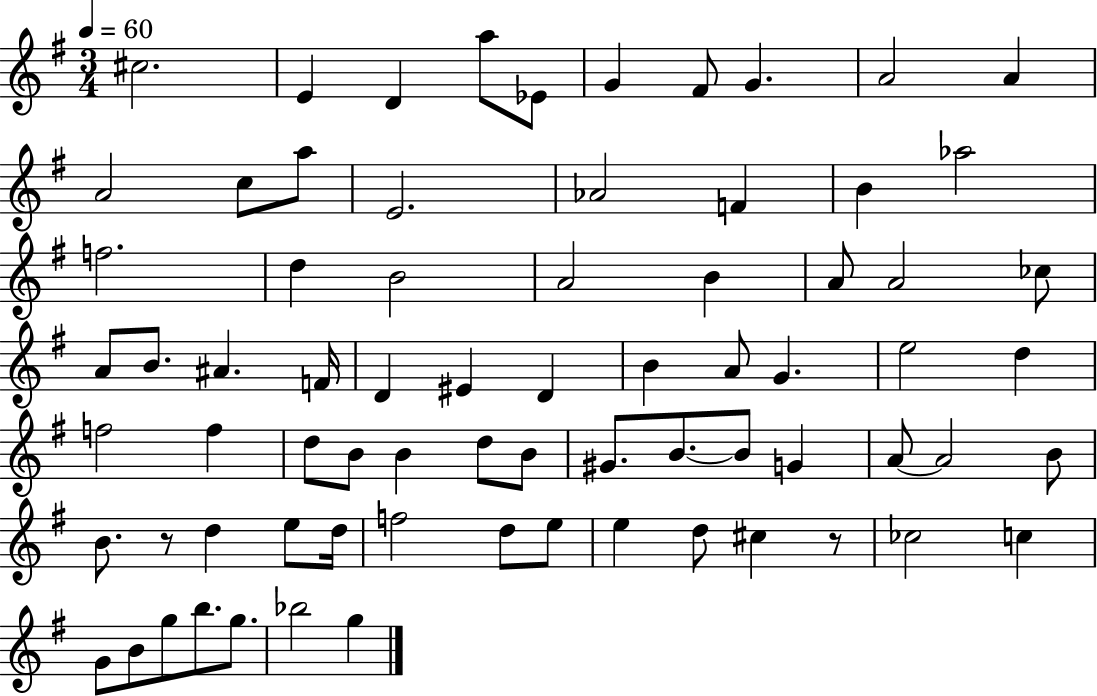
C#5/h. E4/q D4/q A5/e Eb4/e G4/q F#4/e G4/q. A4/h A4/q A4/h C5/e A5/e E4/h. Ab4/h F4/q B4/q Ab5/h F5/h. D5/q B4/h A4/h B4/q A4/e A4/h Cb5/e A4/e B4/e. A#4/q. F4/s D4/q E#4/q D4/q B4/q A4/e G4/q. E5/h D5/q F5/h F5/q D5/e B4/e B4/q D5/e B4/e G#4/e. B4/e. B4/e G4/q A4/e A4/h B4/e B4/e. R/e D5/q E5/e D5/s F5/h D5/e E5/e E5/q D5/e C#5/q R/e Cb5/h C5/q G4/e B4/e G5/e B5/e. G5/e. Bb5/h G5/q